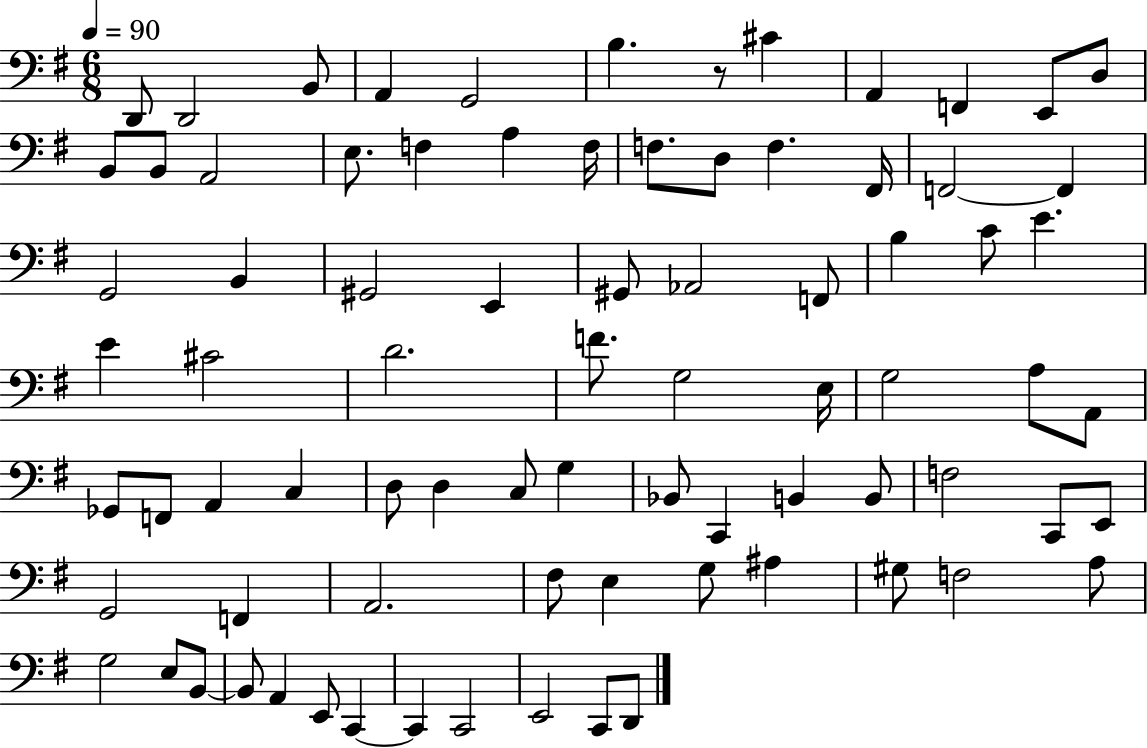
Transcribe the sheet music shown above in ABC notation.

X:1
T:
M:6/8
L:1/8
Q:1/4=90
K:G clef=bass
D,, D,,4 B,, | A,,2 G,,4 | B,3 z ^C2 | A,,2 =F,,2 E,, D, |
B,, B,, A,,4 | E,3/2 =F,2 A,2 =F,/2 | =F,3/2 D, =F,3 ^F,,/2 | =F,,4- =F,,2 |
G,,4 B,,2 | ^G,,4 E,,2 | ^G,, _A,,4 =F,, | B,2 C E3 |
E2 ^C4 | D6 | =F3/2 G,4 E,/2 | G,4 A, A,, |
_G,, =F,, A,,2 C,2 | D, D,2 C, G,2 | _B,, C,,2 =B,,2 =B,, | =F,4 C,, E,, |
G,,4 =F,,2 | A,,6 | F, E,2 G, ^A,2 | ^G, =F,4 A, |
G,4 E, B,,- | B,, A,,2 E,, C,,2- | C,,2 C,,4 | E,,4 C,, D,, |]